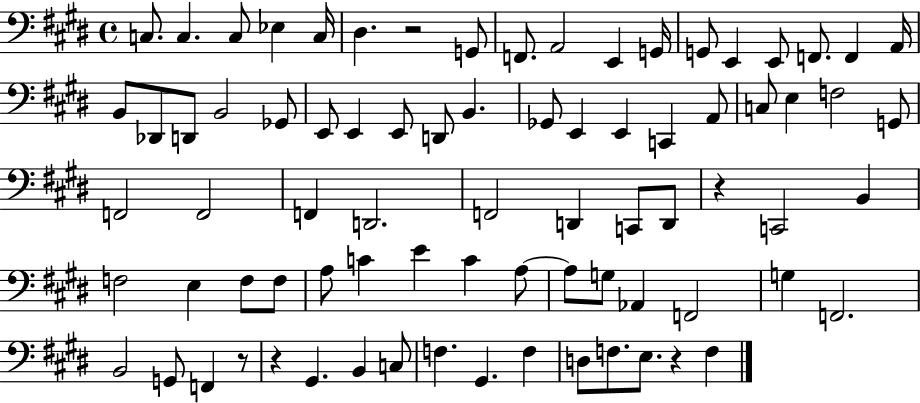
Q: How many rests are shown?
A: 5